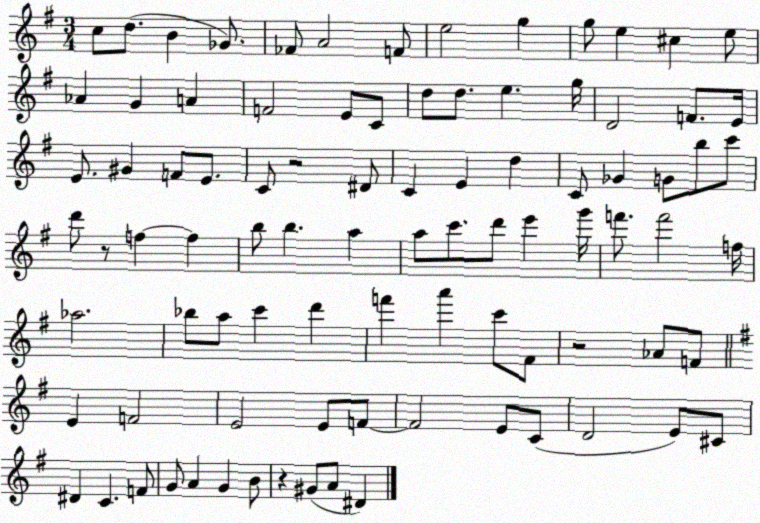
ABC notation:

X:1
T:
M:3/4
L:1/8
K:G
c (d3/2 B2 _G3/2) | _F A4 =F | e4 g2 | g e2 ^c2 e |
_A2 G2 =A2 | =F4 E C | d d3/2 e3 g/2 | D4 =F3/2 E/2 |
E3/2 ^G2 =F E3/2 | C z4 ^D | C2 E2 d2 | C _G2 =G b c' |
d' z =f2- =f2 | b b3 a2 | a c'3/2 d' e'2 g'/2 | =f'3/2 =f'4 =f/2 |
_a6 | _b a c'2 d'2 | =f'2 a'2 c' ^F | z4 _A =F ||
K:G
E2 =F4 | E4 E =F- | =F4 E (C | D4 E) ^C |
^D2 C3 =F | G A2 G2 B | z2 (^G A ^D2) |]